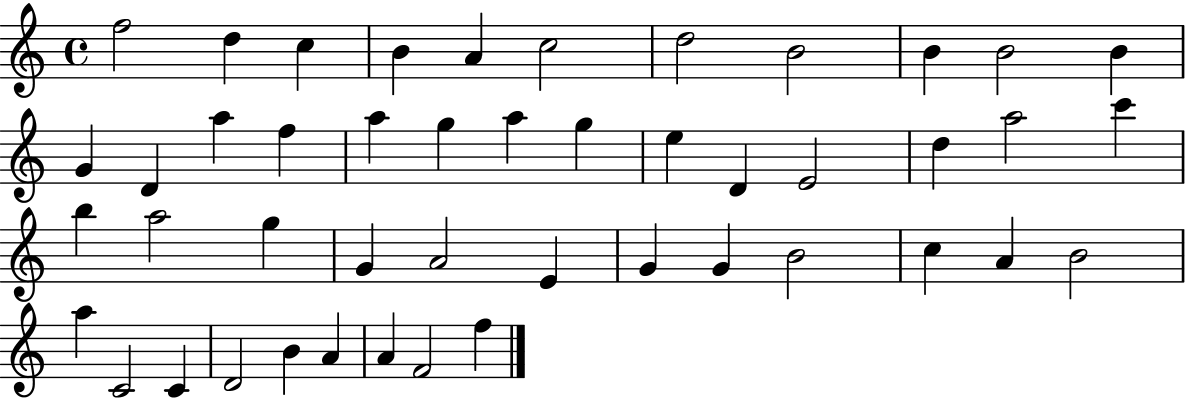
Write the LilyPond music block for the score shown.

{
  \clef treble
  \time 4/4
  \defaultTimeSignature
  \key c \major
  f''2 d''4 c''4 | b'4 a'4 c''2 | d''2 b'2 | b'4 b'2 b'4 | \break g'4 d'4 a''4 f''4 | a''4 g''4 a''4 g''4 | e''4 d'4 e'2 | d''4 a''2 c'''4 | \break b''4 a''2 g''4 | g'4 a'2 e'4 | g'4 g'4 b'2 | c''4 a'4 b'2 | \break a''4 c'2 c'4 | d'2 b'4 a'4 | a'4 f'2 f''4 | \bar "|."
}